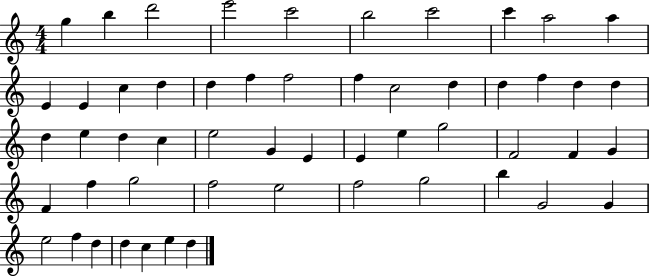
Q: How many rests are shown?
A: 0